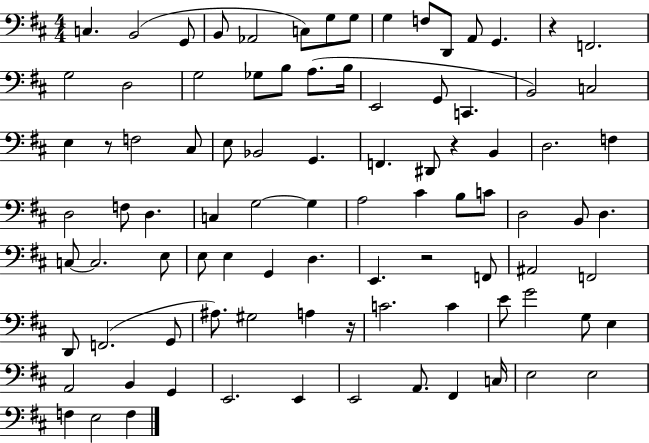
X:1
T:
M:4/4
L:1/8
K:D clef=bass
=C,3 (B,,4 G,, | B,, _A,,4 =C,) G, G, | G,2 =F, D,, A,, G,,3 | z2 =F,,6 |
G,4 D,4 | G,4 _G, B, (A,3/2 B,/2 | E,,4 G,, =C,,3 | B,,4) =C,4 |
E,2 z =F,4 C, | E, _B,,4 G,,3 | =F,,3 ^D,, z2 B,,2 | D,6 =F,2 |
D,4 =F, D,3 | =C,2 G,4- G,2 | A,4 C2 B, =C | D,4 B,, D,3 |
=C,- =C,6 E, | E, E,2 G,,2 D,3 | E,,3 z4 =F,, | ^A,,4 =F,,4 |
D,, (=F,,6 G,, | ^A,3/2) ^G,4 =A,2 z/2 | =C6 =C2 | E G4 G, E,2 |
A,,4 B,,2 G,,2 | E,,6 E,,2 | E,,4 A,,3/2 F,,2 =C,/2 | E,4 E,4 |
=F,2 E,4 =F,2 |]